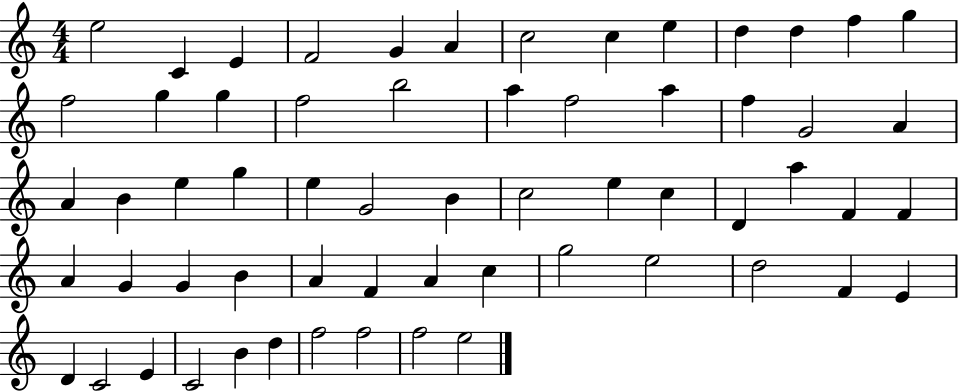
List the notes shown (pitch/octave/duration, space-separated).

E5/h C4/q E4/q F4/h G4/q A4/q C5/h C5/q E5/q D5/q D5/q F5/q G5/q F5/h G5/q G5/q F5/h B5/h A5/q F5/h A5/q F5/q G4/h A4/q A4/q B4/q E5/q G5/q E5/q G4/h B4/q C5/h E5/q C5/q D4/q A5/q F4/q F4/q A4/q G4/q G4/q B4/q A4/q F4/q A4/q C5/q G5/h E5/h D5/h F4/q E4/q D4/q C4/h E4/q C4/h B4/q D5/q F5/h F5/h F5/h E5/h